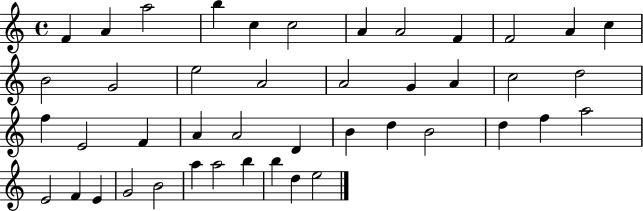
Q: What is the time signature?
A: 4/4